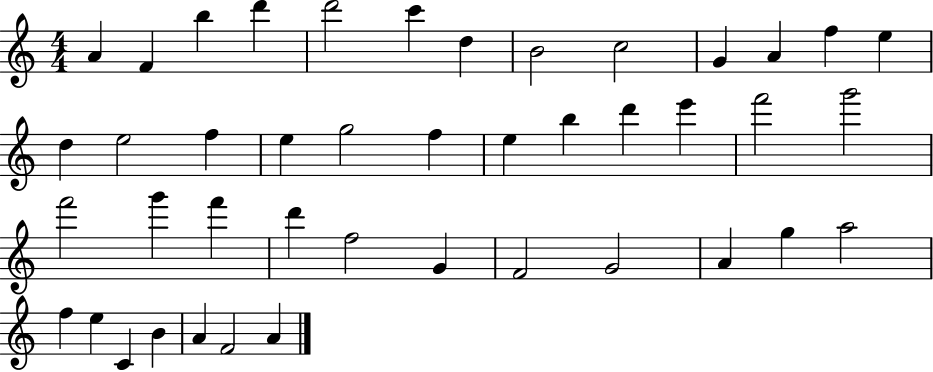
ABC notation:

X:1
T:
M:4/4
L:1/8
K:C
A2 F2 b2 d'2 | d'4 c'2 d2 | B4 c4 | G2 A2 f2 e2 |
d2 e4 f2 | e2 g4 f2 | e2 b2 d'2 e'2 | f'4 g'4 |
f'4 g'2 f'2 | d'2 f4 G2 | F4 G4 | A2 g2 a4 |
f2 e2 C2 B2 | A2 F4 A2 |]